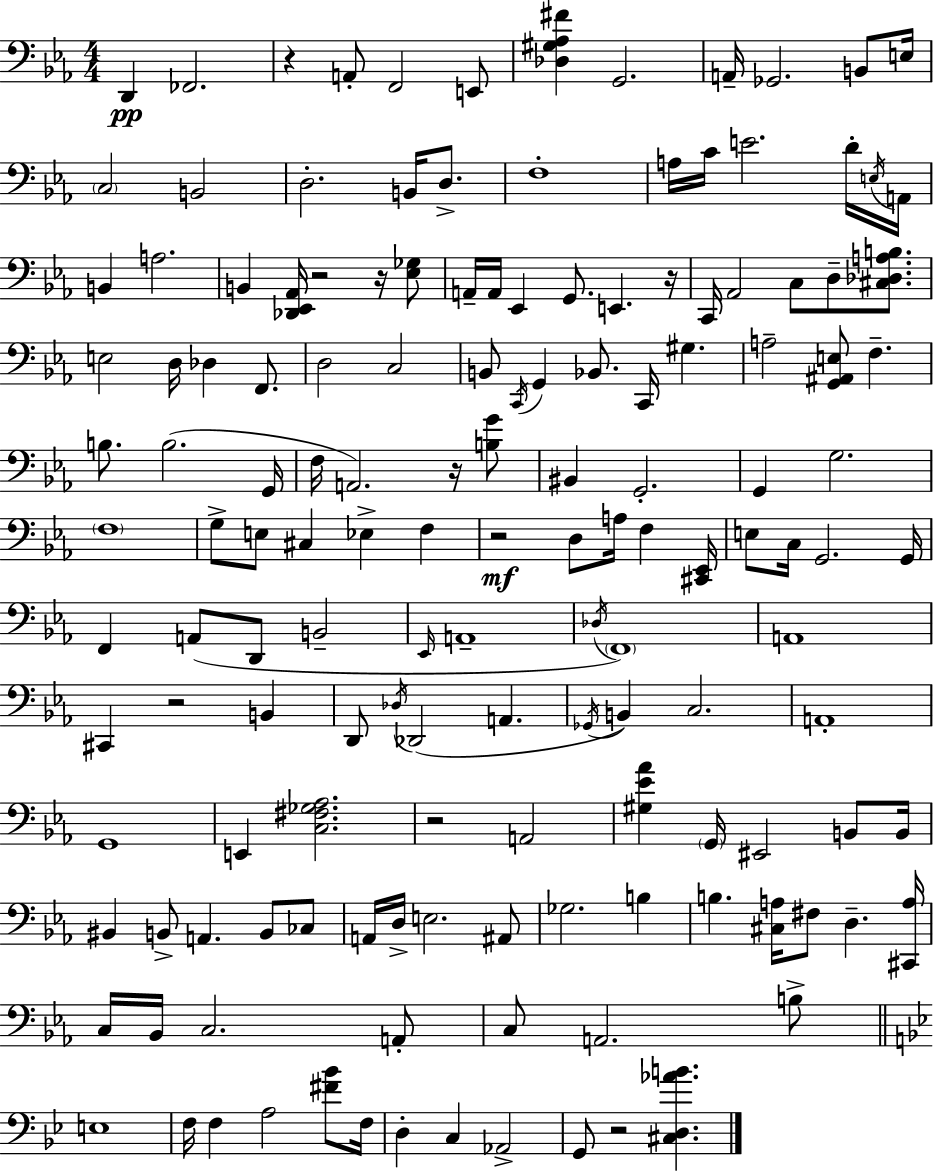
D2/q Fb2/h. R/q A2/e F2/h E2/e [Db3,G#3,Ab3,F#4]/q G2/h. A2/s Gb2/h. B2/e E3/s C3/h B2/h D3/h. B2/s D3/e. F3/w A3/s C4/s E4/h. D4/s {E3/s} A2/s B2/q A3/h. B2/q [Db2,Eb2,Ab2]/s R/h R/s [Eb3,Gb3]/e A2/s A2/s Eb2/q G2/e. E2/q. R/s C2/s Ab2/h C3/e D3/e [C#3,Db3,A3,B3]/e. E3/h D3/s Db3/q F2/e. D3/h C3/h B2/e {C2/s} G2/q Bb2/e. C2/s G#3/q. A3/h [G2,A#2,E3]/e F3/q. B3/e. B3/h. G2/s F3/s A2/h. R/s [B3,G4]/e B#2/q G2/h. G2/q G3/h. F3/w G3/e E3/e C#3/q Eb3/q F3/q R/h D3/e A3/s F3/q [C#2,Eb2]/s E3/e C3/s G2/h. G2/s F2/q A2/e D2/e B2/h {Eb2/s} A2/w {Db3/s} F2/w A2/w C#2/q R/h B2/q D2/e {Db3/s} Db2/h A2/q. {Gb2/s} B2/q C3/h. A2/w G2/w E2/q [C3,F#3,Gb3,Ab3]/h. R/h A2/h [G#3,Eb4,Ab4]/q G2/s E#2/h B2/e B2/s B#2/q B2/e A2/q. B2/e Cb3/e A2/s D3/s E3/h. A#2/e Gb3/h. B3/q B3/q. [C#3,A3]/s F#3/e D3/q. [C#2,A3]/s C3/s Bb2/s C3/h. A2/e C3/e A2/h. B3/e E3/w F3/s F3/q A3/h [F#4,Bb4]/e F3/s D3/q C3/q Ab2/h G2/e R/h [C#3,D3,Ab4,B4]/q.